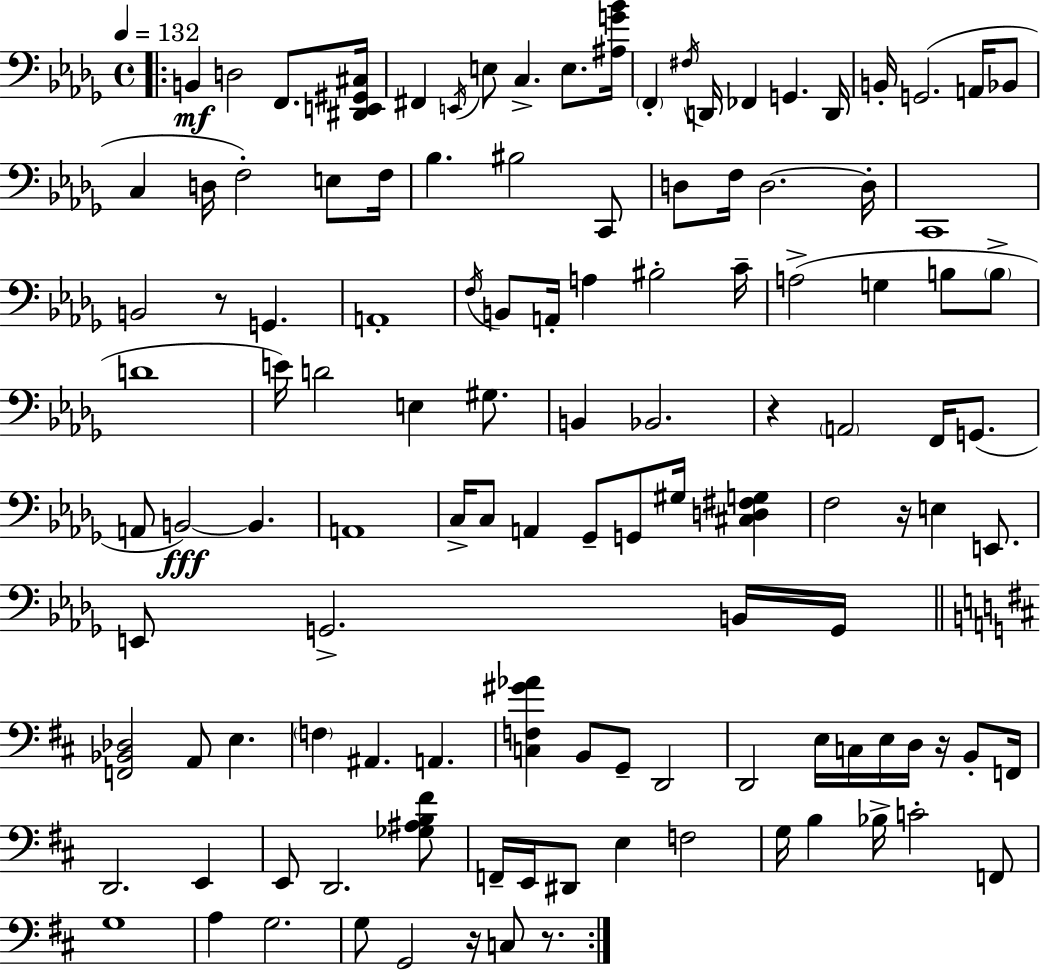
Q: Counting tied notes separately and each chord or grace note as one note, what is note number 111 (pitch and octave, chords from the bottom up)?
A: G2